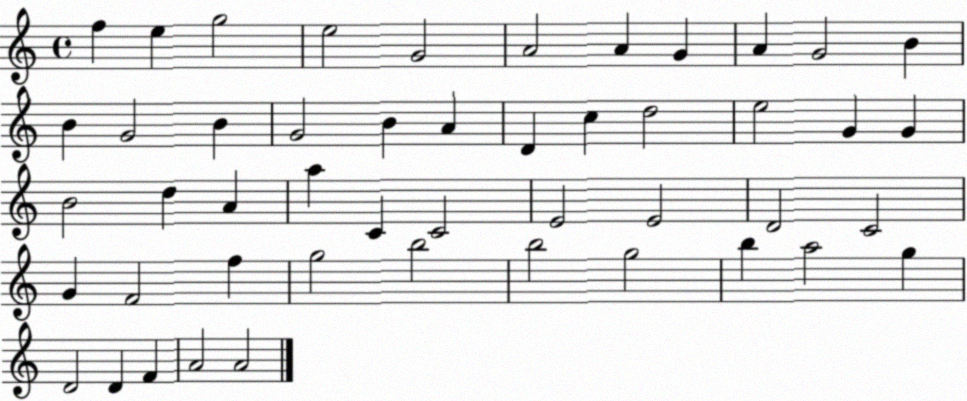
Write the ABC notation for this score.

X:1
T:
M:C
L:1/8
K:C
f2 e2 g4 | e4 G4 | A4 A2 G2 | A2 G4 B2 |
B2 G4 B2 | G4 B2 A2 | D2 c2 d4 | e4 G2 G2 |
B4 d2 A2 | a2 C2 C4 | E4 E4 | D4 C4 |
G2 F4 f2 | g4 b4 | b4 g4 | b2 a4 g2 |
D4 D2 F2 | A4 A4 |]